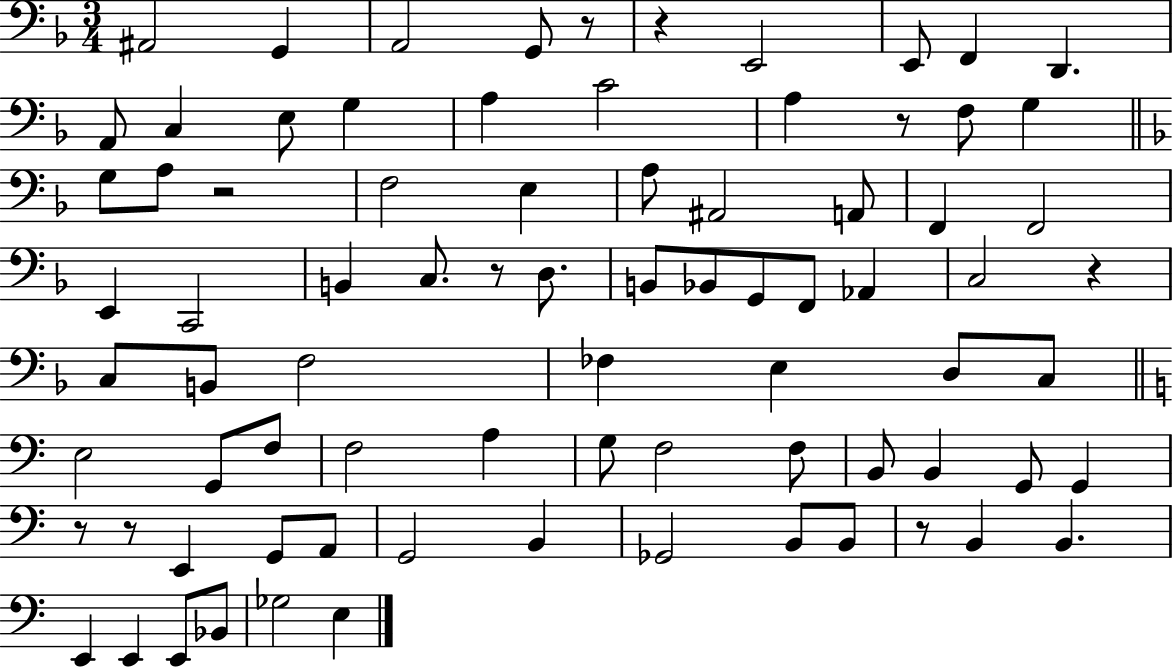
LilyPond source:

{
  \clef bass
  \numericTimeSignature
  \time 3/4
  \key f \major
  ais,2 g,4 | a,2 g,8 r8 | r4 e,2 | e,8 f,4 d,4. | \break a,8 c4 e8 g4 | a4 c'2 | a4 r8 f8 g4 | \bar "||" \break \key f \major g8 a8 r2 | f2 e4 | a8 ais,2 a,8 | f,4 f,2 | \break e,4 c,2 | b,4 c8. r8 d8. | b,8 bes,8 g,8 f,8 aes,4 | c2 r4 | \break c8 b,8 f2 | fes4 e4 d8 c8 | \bar "||" \break \key c \major e2 g,8 f8 | f2 a4 | g8 f2 f8 | b,8 b,4 g,8 g,4 | \break r8 r8 e,4 g,8 a,8 | g,2 b,4 | ges,2 b,8 b,8 | r8 b,4 b,4. | \break e,4 e,4 e,8 bes,8 | ges2 e4 | \bar "|."
}